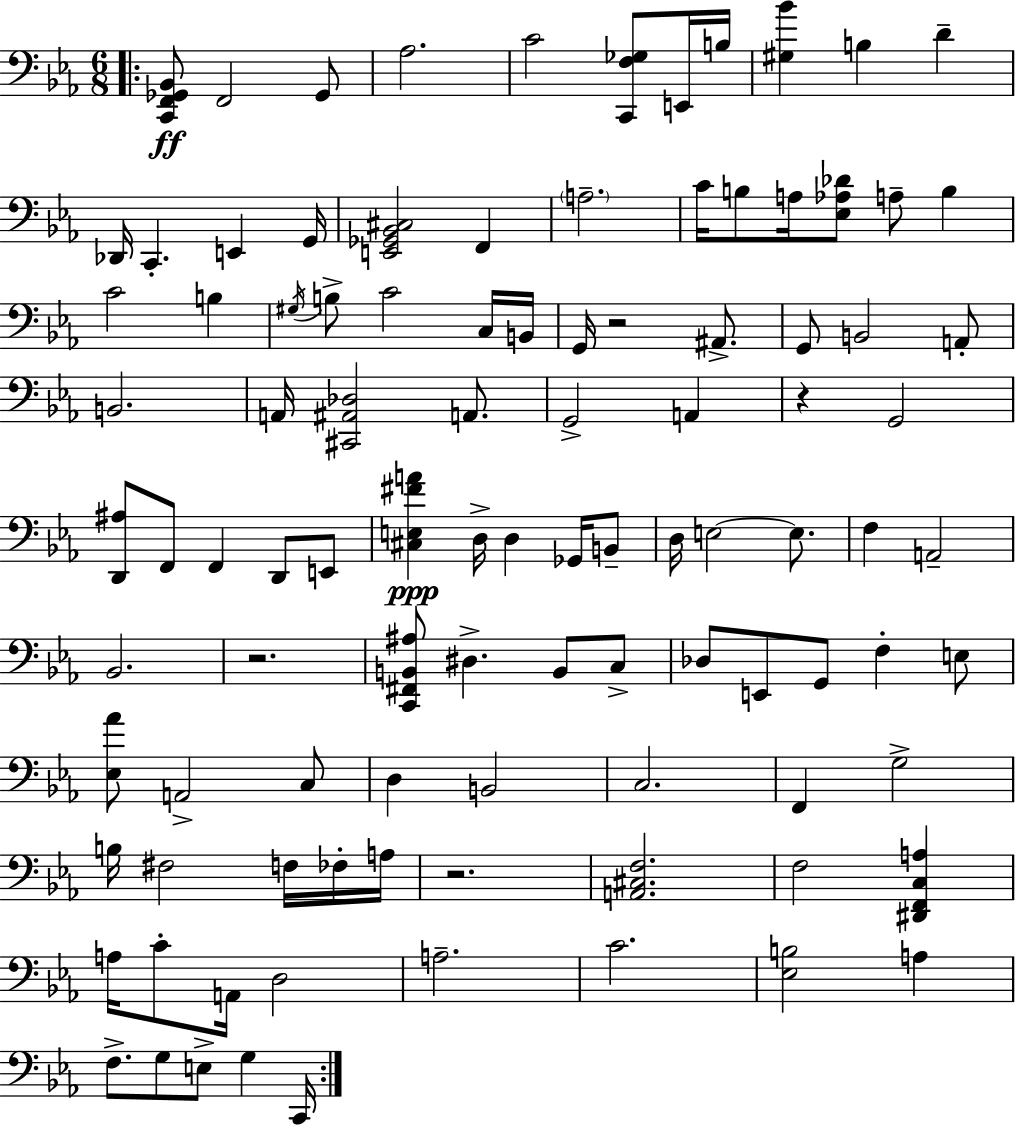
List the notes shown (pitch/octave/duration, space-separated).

[C2,F2,Gb2,Bb2]/e F2/h Gb2/e Ab3/h. C4/h [C2,F3,Gb3]/e E2/s B3/s [G#3,Bb4]/q B3/q D4/q Db2/s C2/q. E2/q G2/s [E2,Gb2,Bb2,C#3]/h F2/q A3/h. C4/s B3/e A3/s [Eb3,Ab3,Db4]/e A3/e B3/q C4/h B3/q {G#3/s} B3/e C4/h C3/s B2/s G2/s R/h A#2/e. G2/e B2/h A2/e B2/h. A2/s [C#2,A#2,Db3]/h A2/e. G2/h A2/q R/q G2/h [D2,A#3]/e F2/e F2/q D2/e E2/e [C#3,E3,F#4,A4]/q D3/s D3/q Gb2/s B2/e D3/s E3/h E3/e. F3/q A2/h Bb2/h. R/h. [C2,F#2,B2,A#3]/e D#3/q. B2/e C3/e Db3/e E2/e G2/e F3/q E3/e [Eb3,Ab4]/e A2/h C3/e D3/q B2/h C3/h. F2/q G3/h B3/s F#3/h F3/s Fb3/s A3/s R/h. [A2,C#3,F3]/h. F3/h [D#2,F2,C3,A3]/q A3/s C4/e A2/s D3/h A3/h. C4/h. [Eb3,B3]/h A3/q F3/e. G3/e E3/e G3/q C2/s